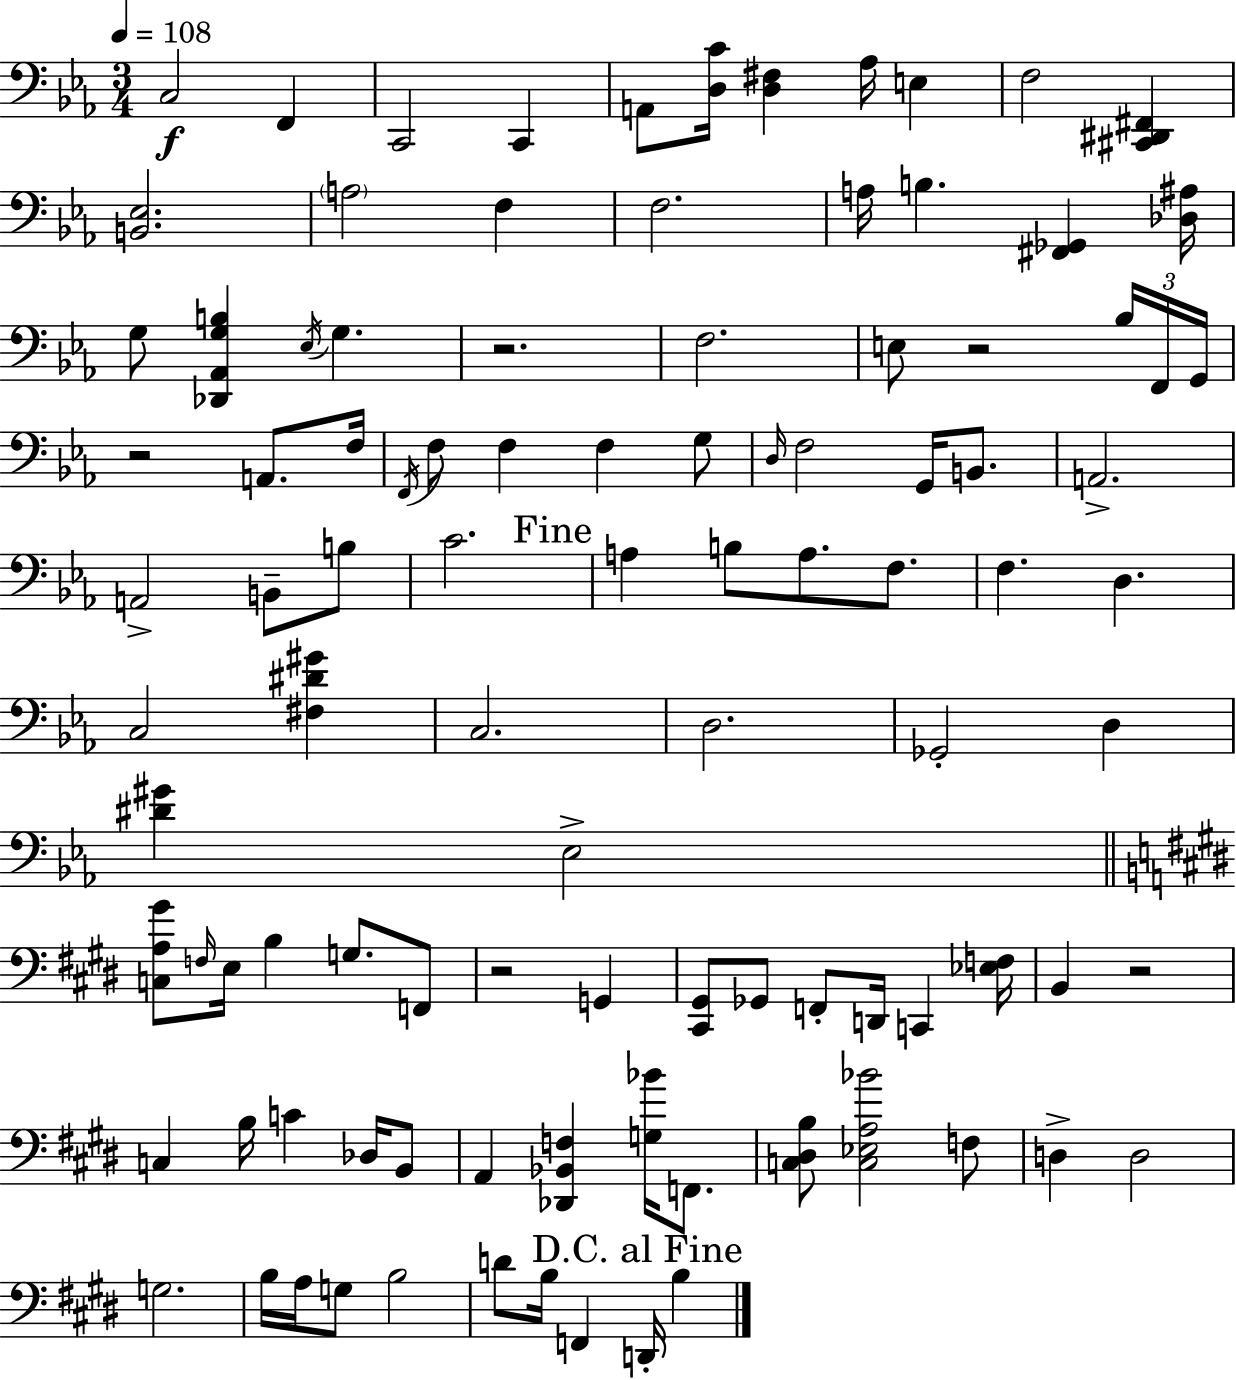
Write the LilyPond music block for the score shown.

{
  \clef bass
  \numericTimeSignature
  \time 3/4
  \key ees \major
  \tempo 4 = 108
  c2\f f,4 | c,2 c,4 | a,8 <d c'>16 <d fis>4 aes16 e4 | f2 <cis, dis, fis,>4 | \break <b, ees>2. | \parenthesize a2 f4 | f2. | a16 b4. <fis, ges,>4 <des ais>16 | \break g8 <des, aes, g b>4 \acciaccatura { ees16 } g4. | r2. | f2. | e8 r2 \tuplet 3/2 { bes16 f,16 g,16 } | \break r2 a,8. f16 | \acciaccatura { f,16 } f8 f4 f4 g8 | \grace { d16 } f2 g,16 b,8. | a,2.-> | \break a,2-> b,8-- b8 | c'2. | \once \override Score.RehearsalMark.break-visibility = #begin-of-line-invisible \once \override Score.RehearsalMark.self-alignment-X = #RIGHT \mark "Fine" a4 b8 a8. f8. | f4. d4. | \break c2 <fis dis' gis'>4 | c2. | d2. | ges,2-. d4 | \break <dis' gis'>4 ees2-> | \bar "||" \break \key e \major <c a gis'>8 \grace { f16 } e16 b4 g8. f,8 | r2 g,4 | <cis, gis,>8 ges,8 f,8-. d,16 c,4 <ees f>16 | b,4 r2 | \break c4 b16 c'4 des16 b,8 | a,4 <des, bes, f>4 <g bes'>16 f,8. | <c dis b>8 <c ees a bes'>2 f8 | d4-> d2 | \break g2. | b16 a16 g8 b2 | d'8 b16 f,4 d,16-. b4 | \once \override Score.RehearsalMark.break-visibility = #begin-of-line-invisible \once \override Score.RehearsalMark.self-alignment-X = #RIGHT \mark "D.C. al Fine" \bar "|."
}